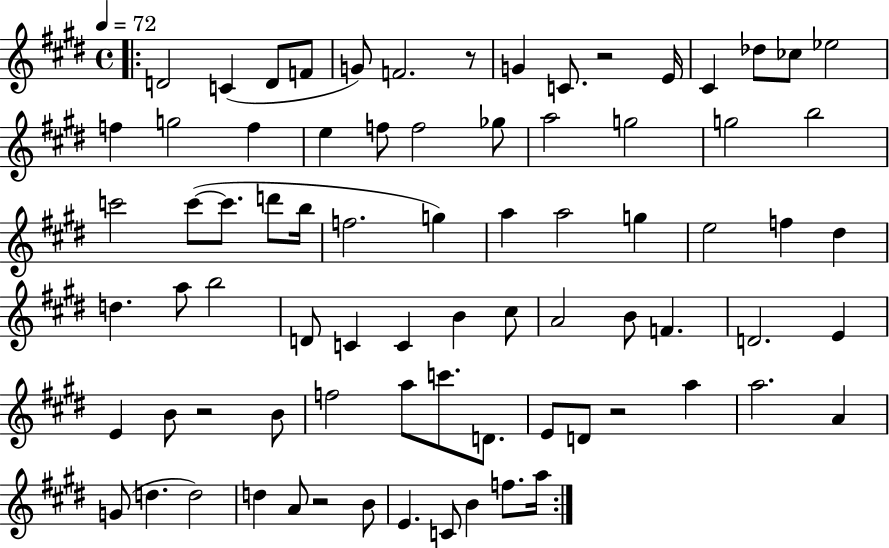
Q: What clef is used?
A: treble